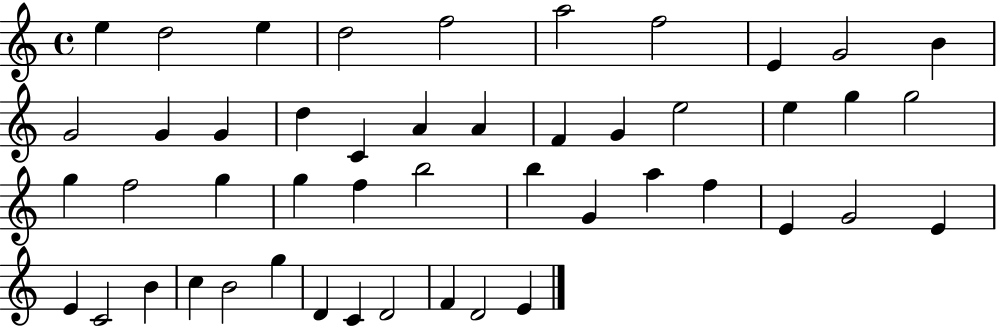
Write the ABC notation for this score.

X:1
T:
M:C
L:1/8
K:C
e2 d4 e2 | d4 f4 | a4 f4 | E2 G4 B2 |
G4 G2 G2 | d2 C2 A2 A2 | F2 G2 e4 | e2 g2 g4 |
g2 f4 g2 | g2 f2 b4 | b2 G2 a2 f2 | E2 G4 E2 |
E2 C4 B2 | c2 B4 g2 | D2 C2 D4 | F2 D4 E2 |]